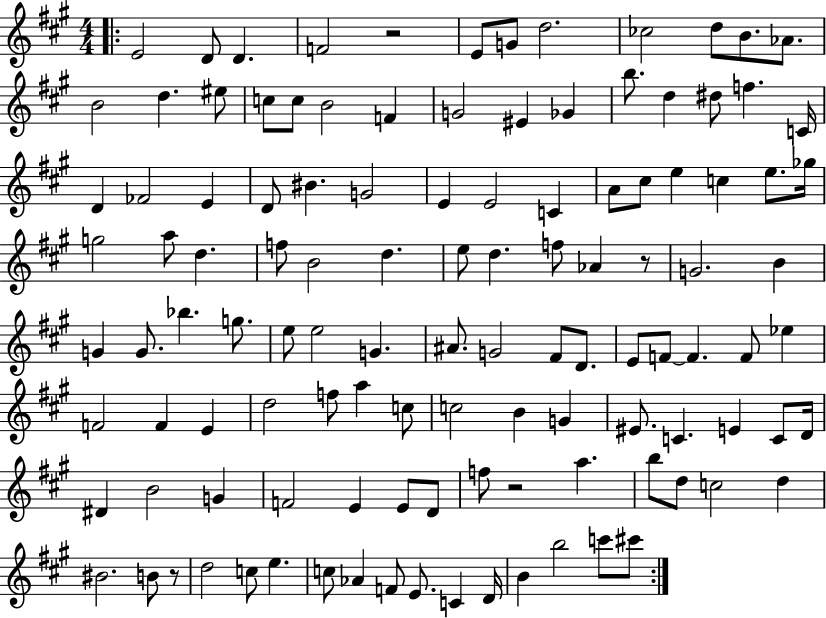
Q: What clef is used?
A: treble